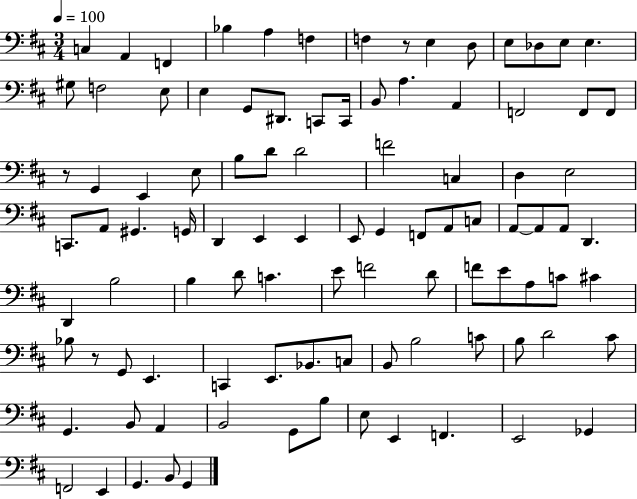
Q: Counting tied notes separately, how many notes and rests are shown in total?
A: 98